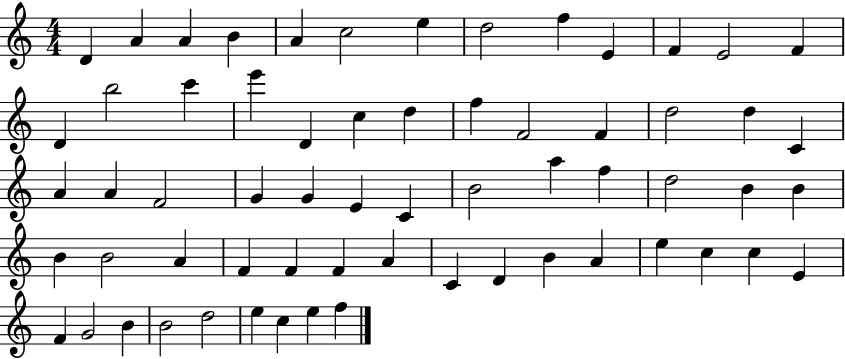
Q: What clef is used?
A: treble